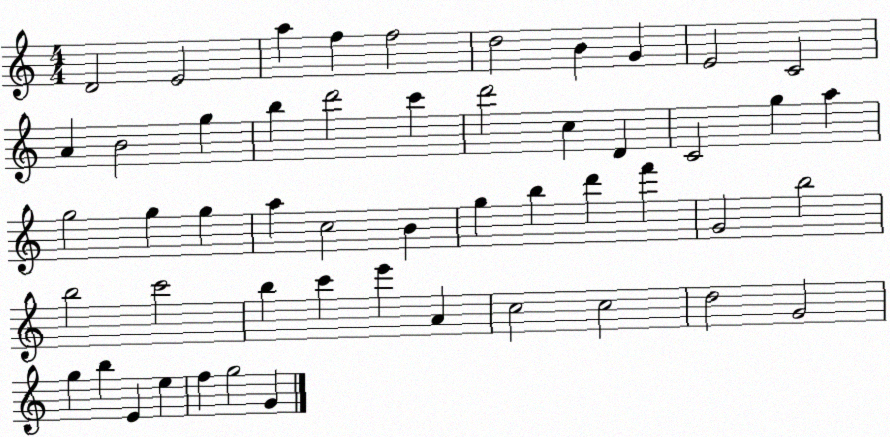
X:1
T:
M:4/4
L:1/8
K:C
D4 E4 | a2 f2 f4 | d4 B2 G2 | E4 C4 |
A2 B4 g2 | b2 d'4 c'2 | d'4 c2 D2 | C4 g2 a2 |
g4 g2 g2 | a2 c4 B2 | g2 b2 d'2 f'2 | G4 b4 |
b4 c'4 | b2 c'2 e'2 A2 | c4 c4 | d4 G4 |
g2 b2 E2 e2 | f2 g4 G2 |]